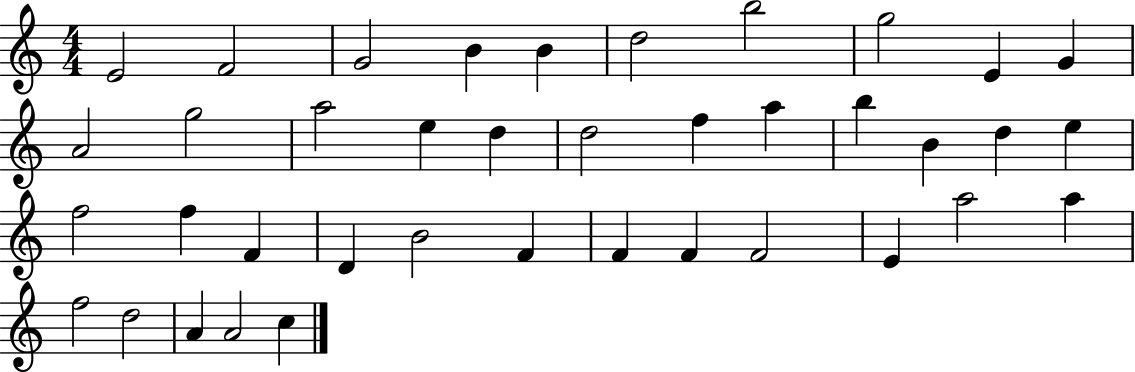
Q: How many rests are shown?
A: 0